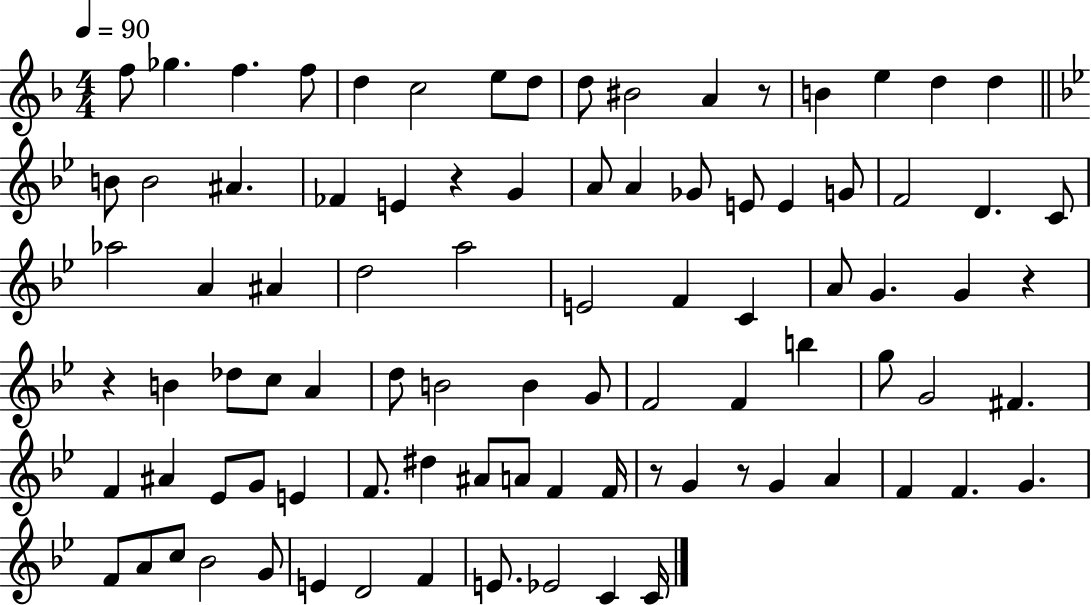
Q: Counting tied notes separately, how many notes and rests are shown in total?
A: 90